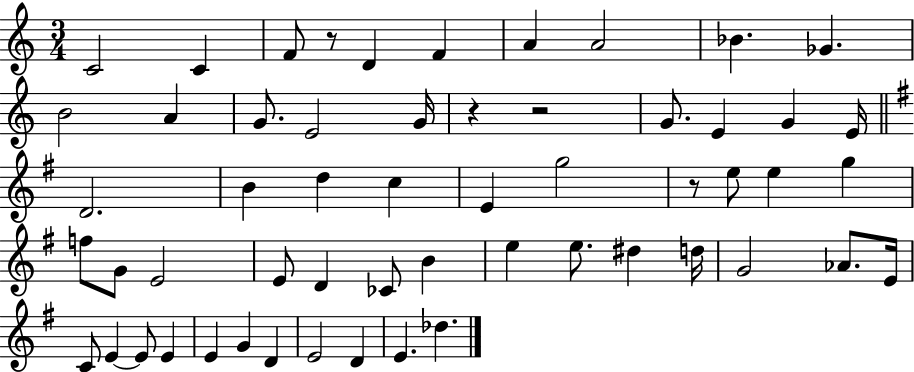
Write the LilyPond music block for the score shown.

{
  \clef treble
  \numericTimeSignature
  \time 3/4
  \key c \major
  c'2 c'4 | f'8 r8 d'4 f'4 | a'4 a'2 | bes'4. ges'4. | \break b'2 a'4 | g'8. e'2 g'16 | r4 r2 | g'8. e'4 g'4 e'16 | \break \bar "||" \break \key g \major d'2. | b'4 d''4 c''4 | e'4 g''2 | r8 e''8 e''4 g''4 | \break f''8 g'8 e'2 | e'8 d'4 ces'8 b'4 | e''4 e''8. dis''4 d''16 | g'2 aes'8. e'16 | \break c'8 e'4~ e'8 e'4 | e'4 g'4 d'4 | e'2 d'4 | e'4. des''4. | \break \bar "|."
}